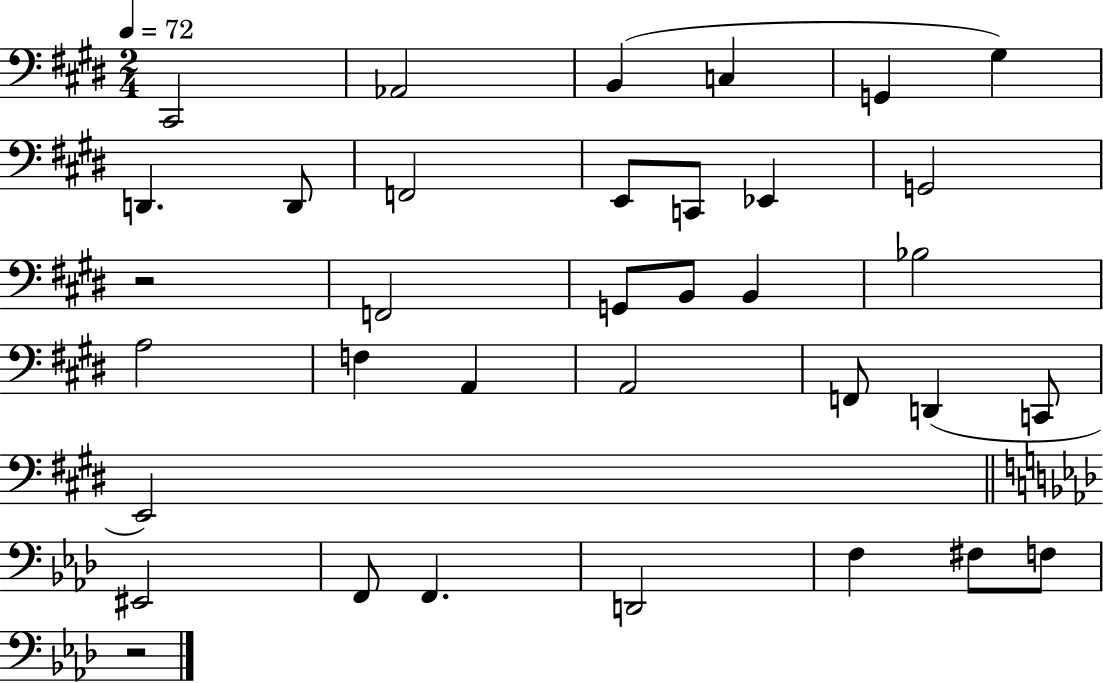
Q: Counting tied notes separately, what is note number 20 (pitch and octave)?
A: F3